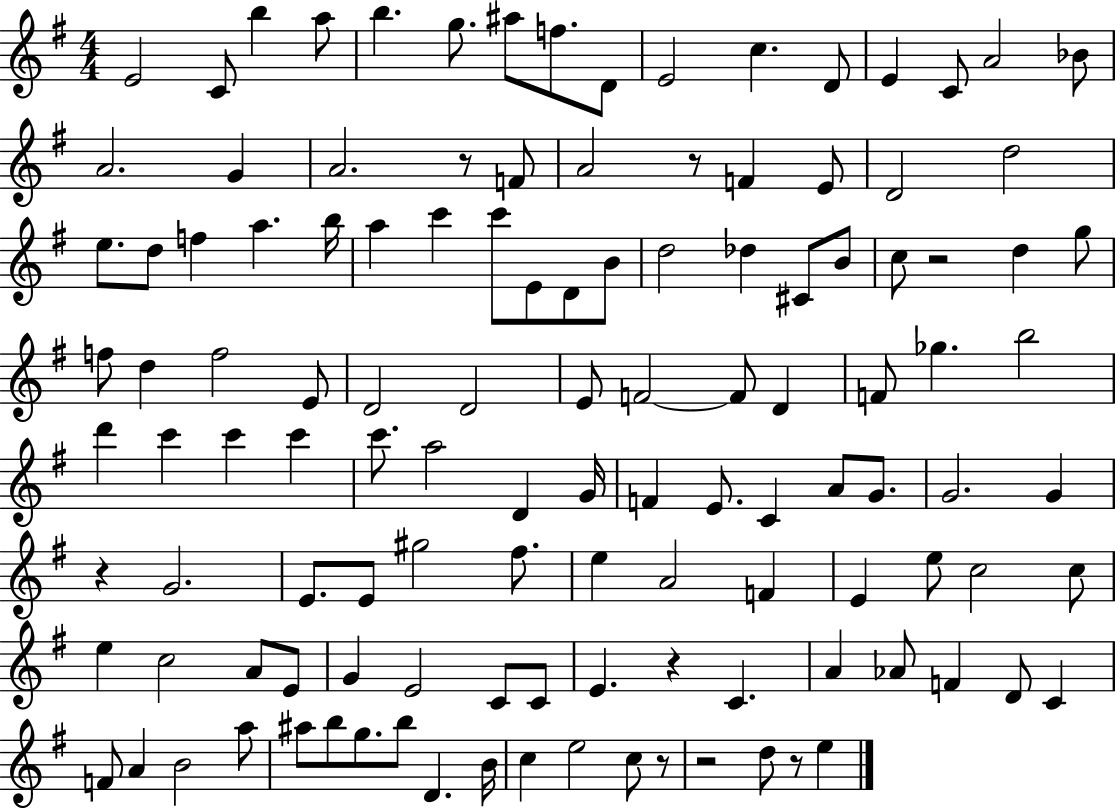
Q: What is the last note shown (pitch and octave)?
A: E5